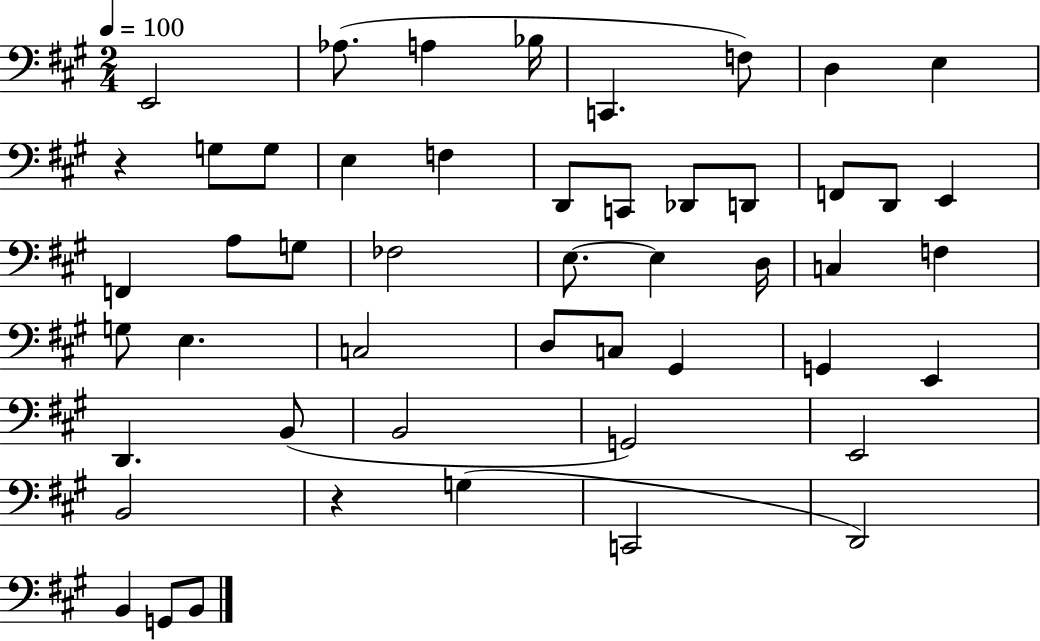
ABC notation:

X:1
T:
M:2/4
L:1/8
Q:1/4=100
K:A clef=bass
E,,4 | (_A,3/2 =A,2 _B,/2 | =C,,3 =F,) | D,2 E,2 |
z2 =G, =G, | E,2 =F,2 | D,, =C,, _D,, =D,, | =F,, D,, E,,2 |
=F,,2 A, =G, | _F,4 | E,3/2- E,2 D,/2 | =C,2 =F,2 |
=G, E,3 | =C,4 | D, =C, G,,2 | =G,,2 E,,2 |
D,,3 (B,, | B,,4 | =G,,4) | E,,4 |
B,,4 | z2 (=G,2 | =C,,4 | D,,4) |
B,,2 =G,, B,, |]